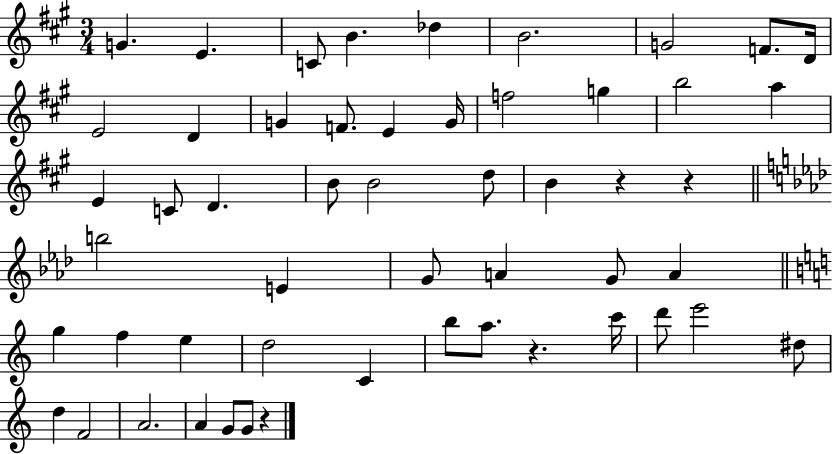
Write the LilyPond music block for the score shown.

{
  \clef treble
  \numericTimeSignature
  \time 3/4
  \key a \major
  g'4. e'4. | c'8 b'4. des''4 | b'2. | g'2 f'8. d'16 | \break e'2 d'4 | g'4 f'8. e'4 g'16 | f''2 g''4 | b''2 a''4 | \break e'4 c'8 d'4. | b'8 b'2 d''8 | b'4 r4 r4 | \bar "||" \break \key aes \major b''2 e'4 | g'8 a'4 g'8 a'4 | \bar "||" \break \key c \major g''4 f''4 e''4 | d''2 c'4 | b''8 a''8. r4. c'''16 | d'''8 e'''2 dis''8 | \break d''4 f'2 | a'2. | a'4 g'8 g'8 r4 | \bar "|."
}